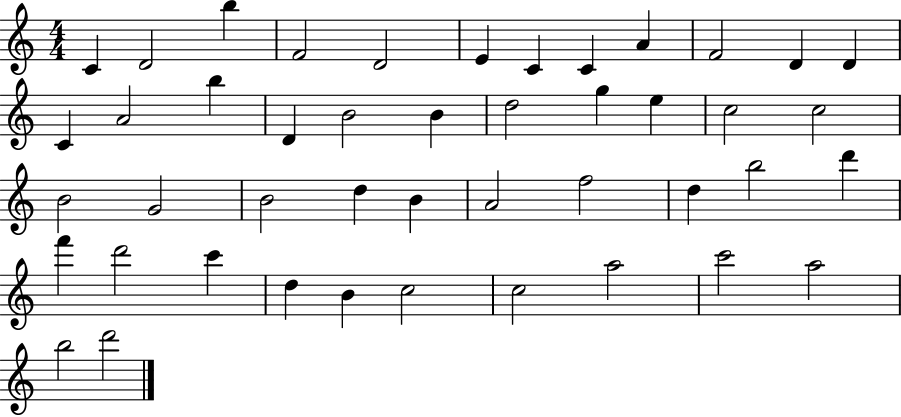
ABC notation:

X:1
T:
M:4/4
L:1/8
K:C
C2 D4 b2 | F4 D4 | E2 C2 C2 A2 | F4 D2 D2 |
C2 A4 b2 | D2 B4 B2 | d4 g2 e2 | c4 c4 |
B4 G4 | B4 d2 B2 | A4 f4 | d2 b4 d'2 |
f'2 d'4 c'2 | d2 B2 c4 | c4 a4 | c'4 a4 |
b4 d'4 |]